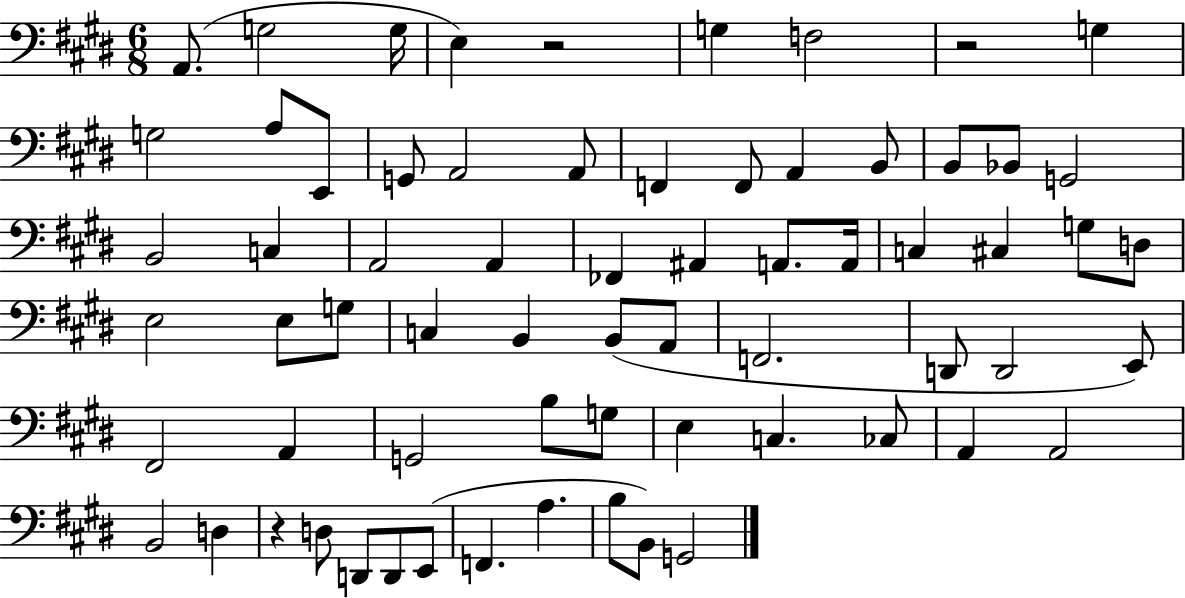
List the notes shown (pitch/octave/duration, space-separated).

A2/e. G3/h G3/s E3/q R/h G3/q F3/h R/h G3/q G3/h A3/e E2/e G2/e A2/h A2/e F2/q F2/e A2/q B2/e B2/e Bb2/e G2/h B2/h C3/q A2/h A2/q Fb2/q A#2/q A2/e. A2/s C3/q C#3/q G3/e D3/e E3/h E3/e G3/e C3/q B2/q B2/e A2/e F2/h. D2/e D2/h E2/e F#2/h A2/q G2/h B3/e G3/e E3/q C3/q. Cb3/e A2/q A2/h B2/h D3/q R/q D3/e D2/e D2/e E2/e F2/q. A3/q. B3/e B2/e G2/h